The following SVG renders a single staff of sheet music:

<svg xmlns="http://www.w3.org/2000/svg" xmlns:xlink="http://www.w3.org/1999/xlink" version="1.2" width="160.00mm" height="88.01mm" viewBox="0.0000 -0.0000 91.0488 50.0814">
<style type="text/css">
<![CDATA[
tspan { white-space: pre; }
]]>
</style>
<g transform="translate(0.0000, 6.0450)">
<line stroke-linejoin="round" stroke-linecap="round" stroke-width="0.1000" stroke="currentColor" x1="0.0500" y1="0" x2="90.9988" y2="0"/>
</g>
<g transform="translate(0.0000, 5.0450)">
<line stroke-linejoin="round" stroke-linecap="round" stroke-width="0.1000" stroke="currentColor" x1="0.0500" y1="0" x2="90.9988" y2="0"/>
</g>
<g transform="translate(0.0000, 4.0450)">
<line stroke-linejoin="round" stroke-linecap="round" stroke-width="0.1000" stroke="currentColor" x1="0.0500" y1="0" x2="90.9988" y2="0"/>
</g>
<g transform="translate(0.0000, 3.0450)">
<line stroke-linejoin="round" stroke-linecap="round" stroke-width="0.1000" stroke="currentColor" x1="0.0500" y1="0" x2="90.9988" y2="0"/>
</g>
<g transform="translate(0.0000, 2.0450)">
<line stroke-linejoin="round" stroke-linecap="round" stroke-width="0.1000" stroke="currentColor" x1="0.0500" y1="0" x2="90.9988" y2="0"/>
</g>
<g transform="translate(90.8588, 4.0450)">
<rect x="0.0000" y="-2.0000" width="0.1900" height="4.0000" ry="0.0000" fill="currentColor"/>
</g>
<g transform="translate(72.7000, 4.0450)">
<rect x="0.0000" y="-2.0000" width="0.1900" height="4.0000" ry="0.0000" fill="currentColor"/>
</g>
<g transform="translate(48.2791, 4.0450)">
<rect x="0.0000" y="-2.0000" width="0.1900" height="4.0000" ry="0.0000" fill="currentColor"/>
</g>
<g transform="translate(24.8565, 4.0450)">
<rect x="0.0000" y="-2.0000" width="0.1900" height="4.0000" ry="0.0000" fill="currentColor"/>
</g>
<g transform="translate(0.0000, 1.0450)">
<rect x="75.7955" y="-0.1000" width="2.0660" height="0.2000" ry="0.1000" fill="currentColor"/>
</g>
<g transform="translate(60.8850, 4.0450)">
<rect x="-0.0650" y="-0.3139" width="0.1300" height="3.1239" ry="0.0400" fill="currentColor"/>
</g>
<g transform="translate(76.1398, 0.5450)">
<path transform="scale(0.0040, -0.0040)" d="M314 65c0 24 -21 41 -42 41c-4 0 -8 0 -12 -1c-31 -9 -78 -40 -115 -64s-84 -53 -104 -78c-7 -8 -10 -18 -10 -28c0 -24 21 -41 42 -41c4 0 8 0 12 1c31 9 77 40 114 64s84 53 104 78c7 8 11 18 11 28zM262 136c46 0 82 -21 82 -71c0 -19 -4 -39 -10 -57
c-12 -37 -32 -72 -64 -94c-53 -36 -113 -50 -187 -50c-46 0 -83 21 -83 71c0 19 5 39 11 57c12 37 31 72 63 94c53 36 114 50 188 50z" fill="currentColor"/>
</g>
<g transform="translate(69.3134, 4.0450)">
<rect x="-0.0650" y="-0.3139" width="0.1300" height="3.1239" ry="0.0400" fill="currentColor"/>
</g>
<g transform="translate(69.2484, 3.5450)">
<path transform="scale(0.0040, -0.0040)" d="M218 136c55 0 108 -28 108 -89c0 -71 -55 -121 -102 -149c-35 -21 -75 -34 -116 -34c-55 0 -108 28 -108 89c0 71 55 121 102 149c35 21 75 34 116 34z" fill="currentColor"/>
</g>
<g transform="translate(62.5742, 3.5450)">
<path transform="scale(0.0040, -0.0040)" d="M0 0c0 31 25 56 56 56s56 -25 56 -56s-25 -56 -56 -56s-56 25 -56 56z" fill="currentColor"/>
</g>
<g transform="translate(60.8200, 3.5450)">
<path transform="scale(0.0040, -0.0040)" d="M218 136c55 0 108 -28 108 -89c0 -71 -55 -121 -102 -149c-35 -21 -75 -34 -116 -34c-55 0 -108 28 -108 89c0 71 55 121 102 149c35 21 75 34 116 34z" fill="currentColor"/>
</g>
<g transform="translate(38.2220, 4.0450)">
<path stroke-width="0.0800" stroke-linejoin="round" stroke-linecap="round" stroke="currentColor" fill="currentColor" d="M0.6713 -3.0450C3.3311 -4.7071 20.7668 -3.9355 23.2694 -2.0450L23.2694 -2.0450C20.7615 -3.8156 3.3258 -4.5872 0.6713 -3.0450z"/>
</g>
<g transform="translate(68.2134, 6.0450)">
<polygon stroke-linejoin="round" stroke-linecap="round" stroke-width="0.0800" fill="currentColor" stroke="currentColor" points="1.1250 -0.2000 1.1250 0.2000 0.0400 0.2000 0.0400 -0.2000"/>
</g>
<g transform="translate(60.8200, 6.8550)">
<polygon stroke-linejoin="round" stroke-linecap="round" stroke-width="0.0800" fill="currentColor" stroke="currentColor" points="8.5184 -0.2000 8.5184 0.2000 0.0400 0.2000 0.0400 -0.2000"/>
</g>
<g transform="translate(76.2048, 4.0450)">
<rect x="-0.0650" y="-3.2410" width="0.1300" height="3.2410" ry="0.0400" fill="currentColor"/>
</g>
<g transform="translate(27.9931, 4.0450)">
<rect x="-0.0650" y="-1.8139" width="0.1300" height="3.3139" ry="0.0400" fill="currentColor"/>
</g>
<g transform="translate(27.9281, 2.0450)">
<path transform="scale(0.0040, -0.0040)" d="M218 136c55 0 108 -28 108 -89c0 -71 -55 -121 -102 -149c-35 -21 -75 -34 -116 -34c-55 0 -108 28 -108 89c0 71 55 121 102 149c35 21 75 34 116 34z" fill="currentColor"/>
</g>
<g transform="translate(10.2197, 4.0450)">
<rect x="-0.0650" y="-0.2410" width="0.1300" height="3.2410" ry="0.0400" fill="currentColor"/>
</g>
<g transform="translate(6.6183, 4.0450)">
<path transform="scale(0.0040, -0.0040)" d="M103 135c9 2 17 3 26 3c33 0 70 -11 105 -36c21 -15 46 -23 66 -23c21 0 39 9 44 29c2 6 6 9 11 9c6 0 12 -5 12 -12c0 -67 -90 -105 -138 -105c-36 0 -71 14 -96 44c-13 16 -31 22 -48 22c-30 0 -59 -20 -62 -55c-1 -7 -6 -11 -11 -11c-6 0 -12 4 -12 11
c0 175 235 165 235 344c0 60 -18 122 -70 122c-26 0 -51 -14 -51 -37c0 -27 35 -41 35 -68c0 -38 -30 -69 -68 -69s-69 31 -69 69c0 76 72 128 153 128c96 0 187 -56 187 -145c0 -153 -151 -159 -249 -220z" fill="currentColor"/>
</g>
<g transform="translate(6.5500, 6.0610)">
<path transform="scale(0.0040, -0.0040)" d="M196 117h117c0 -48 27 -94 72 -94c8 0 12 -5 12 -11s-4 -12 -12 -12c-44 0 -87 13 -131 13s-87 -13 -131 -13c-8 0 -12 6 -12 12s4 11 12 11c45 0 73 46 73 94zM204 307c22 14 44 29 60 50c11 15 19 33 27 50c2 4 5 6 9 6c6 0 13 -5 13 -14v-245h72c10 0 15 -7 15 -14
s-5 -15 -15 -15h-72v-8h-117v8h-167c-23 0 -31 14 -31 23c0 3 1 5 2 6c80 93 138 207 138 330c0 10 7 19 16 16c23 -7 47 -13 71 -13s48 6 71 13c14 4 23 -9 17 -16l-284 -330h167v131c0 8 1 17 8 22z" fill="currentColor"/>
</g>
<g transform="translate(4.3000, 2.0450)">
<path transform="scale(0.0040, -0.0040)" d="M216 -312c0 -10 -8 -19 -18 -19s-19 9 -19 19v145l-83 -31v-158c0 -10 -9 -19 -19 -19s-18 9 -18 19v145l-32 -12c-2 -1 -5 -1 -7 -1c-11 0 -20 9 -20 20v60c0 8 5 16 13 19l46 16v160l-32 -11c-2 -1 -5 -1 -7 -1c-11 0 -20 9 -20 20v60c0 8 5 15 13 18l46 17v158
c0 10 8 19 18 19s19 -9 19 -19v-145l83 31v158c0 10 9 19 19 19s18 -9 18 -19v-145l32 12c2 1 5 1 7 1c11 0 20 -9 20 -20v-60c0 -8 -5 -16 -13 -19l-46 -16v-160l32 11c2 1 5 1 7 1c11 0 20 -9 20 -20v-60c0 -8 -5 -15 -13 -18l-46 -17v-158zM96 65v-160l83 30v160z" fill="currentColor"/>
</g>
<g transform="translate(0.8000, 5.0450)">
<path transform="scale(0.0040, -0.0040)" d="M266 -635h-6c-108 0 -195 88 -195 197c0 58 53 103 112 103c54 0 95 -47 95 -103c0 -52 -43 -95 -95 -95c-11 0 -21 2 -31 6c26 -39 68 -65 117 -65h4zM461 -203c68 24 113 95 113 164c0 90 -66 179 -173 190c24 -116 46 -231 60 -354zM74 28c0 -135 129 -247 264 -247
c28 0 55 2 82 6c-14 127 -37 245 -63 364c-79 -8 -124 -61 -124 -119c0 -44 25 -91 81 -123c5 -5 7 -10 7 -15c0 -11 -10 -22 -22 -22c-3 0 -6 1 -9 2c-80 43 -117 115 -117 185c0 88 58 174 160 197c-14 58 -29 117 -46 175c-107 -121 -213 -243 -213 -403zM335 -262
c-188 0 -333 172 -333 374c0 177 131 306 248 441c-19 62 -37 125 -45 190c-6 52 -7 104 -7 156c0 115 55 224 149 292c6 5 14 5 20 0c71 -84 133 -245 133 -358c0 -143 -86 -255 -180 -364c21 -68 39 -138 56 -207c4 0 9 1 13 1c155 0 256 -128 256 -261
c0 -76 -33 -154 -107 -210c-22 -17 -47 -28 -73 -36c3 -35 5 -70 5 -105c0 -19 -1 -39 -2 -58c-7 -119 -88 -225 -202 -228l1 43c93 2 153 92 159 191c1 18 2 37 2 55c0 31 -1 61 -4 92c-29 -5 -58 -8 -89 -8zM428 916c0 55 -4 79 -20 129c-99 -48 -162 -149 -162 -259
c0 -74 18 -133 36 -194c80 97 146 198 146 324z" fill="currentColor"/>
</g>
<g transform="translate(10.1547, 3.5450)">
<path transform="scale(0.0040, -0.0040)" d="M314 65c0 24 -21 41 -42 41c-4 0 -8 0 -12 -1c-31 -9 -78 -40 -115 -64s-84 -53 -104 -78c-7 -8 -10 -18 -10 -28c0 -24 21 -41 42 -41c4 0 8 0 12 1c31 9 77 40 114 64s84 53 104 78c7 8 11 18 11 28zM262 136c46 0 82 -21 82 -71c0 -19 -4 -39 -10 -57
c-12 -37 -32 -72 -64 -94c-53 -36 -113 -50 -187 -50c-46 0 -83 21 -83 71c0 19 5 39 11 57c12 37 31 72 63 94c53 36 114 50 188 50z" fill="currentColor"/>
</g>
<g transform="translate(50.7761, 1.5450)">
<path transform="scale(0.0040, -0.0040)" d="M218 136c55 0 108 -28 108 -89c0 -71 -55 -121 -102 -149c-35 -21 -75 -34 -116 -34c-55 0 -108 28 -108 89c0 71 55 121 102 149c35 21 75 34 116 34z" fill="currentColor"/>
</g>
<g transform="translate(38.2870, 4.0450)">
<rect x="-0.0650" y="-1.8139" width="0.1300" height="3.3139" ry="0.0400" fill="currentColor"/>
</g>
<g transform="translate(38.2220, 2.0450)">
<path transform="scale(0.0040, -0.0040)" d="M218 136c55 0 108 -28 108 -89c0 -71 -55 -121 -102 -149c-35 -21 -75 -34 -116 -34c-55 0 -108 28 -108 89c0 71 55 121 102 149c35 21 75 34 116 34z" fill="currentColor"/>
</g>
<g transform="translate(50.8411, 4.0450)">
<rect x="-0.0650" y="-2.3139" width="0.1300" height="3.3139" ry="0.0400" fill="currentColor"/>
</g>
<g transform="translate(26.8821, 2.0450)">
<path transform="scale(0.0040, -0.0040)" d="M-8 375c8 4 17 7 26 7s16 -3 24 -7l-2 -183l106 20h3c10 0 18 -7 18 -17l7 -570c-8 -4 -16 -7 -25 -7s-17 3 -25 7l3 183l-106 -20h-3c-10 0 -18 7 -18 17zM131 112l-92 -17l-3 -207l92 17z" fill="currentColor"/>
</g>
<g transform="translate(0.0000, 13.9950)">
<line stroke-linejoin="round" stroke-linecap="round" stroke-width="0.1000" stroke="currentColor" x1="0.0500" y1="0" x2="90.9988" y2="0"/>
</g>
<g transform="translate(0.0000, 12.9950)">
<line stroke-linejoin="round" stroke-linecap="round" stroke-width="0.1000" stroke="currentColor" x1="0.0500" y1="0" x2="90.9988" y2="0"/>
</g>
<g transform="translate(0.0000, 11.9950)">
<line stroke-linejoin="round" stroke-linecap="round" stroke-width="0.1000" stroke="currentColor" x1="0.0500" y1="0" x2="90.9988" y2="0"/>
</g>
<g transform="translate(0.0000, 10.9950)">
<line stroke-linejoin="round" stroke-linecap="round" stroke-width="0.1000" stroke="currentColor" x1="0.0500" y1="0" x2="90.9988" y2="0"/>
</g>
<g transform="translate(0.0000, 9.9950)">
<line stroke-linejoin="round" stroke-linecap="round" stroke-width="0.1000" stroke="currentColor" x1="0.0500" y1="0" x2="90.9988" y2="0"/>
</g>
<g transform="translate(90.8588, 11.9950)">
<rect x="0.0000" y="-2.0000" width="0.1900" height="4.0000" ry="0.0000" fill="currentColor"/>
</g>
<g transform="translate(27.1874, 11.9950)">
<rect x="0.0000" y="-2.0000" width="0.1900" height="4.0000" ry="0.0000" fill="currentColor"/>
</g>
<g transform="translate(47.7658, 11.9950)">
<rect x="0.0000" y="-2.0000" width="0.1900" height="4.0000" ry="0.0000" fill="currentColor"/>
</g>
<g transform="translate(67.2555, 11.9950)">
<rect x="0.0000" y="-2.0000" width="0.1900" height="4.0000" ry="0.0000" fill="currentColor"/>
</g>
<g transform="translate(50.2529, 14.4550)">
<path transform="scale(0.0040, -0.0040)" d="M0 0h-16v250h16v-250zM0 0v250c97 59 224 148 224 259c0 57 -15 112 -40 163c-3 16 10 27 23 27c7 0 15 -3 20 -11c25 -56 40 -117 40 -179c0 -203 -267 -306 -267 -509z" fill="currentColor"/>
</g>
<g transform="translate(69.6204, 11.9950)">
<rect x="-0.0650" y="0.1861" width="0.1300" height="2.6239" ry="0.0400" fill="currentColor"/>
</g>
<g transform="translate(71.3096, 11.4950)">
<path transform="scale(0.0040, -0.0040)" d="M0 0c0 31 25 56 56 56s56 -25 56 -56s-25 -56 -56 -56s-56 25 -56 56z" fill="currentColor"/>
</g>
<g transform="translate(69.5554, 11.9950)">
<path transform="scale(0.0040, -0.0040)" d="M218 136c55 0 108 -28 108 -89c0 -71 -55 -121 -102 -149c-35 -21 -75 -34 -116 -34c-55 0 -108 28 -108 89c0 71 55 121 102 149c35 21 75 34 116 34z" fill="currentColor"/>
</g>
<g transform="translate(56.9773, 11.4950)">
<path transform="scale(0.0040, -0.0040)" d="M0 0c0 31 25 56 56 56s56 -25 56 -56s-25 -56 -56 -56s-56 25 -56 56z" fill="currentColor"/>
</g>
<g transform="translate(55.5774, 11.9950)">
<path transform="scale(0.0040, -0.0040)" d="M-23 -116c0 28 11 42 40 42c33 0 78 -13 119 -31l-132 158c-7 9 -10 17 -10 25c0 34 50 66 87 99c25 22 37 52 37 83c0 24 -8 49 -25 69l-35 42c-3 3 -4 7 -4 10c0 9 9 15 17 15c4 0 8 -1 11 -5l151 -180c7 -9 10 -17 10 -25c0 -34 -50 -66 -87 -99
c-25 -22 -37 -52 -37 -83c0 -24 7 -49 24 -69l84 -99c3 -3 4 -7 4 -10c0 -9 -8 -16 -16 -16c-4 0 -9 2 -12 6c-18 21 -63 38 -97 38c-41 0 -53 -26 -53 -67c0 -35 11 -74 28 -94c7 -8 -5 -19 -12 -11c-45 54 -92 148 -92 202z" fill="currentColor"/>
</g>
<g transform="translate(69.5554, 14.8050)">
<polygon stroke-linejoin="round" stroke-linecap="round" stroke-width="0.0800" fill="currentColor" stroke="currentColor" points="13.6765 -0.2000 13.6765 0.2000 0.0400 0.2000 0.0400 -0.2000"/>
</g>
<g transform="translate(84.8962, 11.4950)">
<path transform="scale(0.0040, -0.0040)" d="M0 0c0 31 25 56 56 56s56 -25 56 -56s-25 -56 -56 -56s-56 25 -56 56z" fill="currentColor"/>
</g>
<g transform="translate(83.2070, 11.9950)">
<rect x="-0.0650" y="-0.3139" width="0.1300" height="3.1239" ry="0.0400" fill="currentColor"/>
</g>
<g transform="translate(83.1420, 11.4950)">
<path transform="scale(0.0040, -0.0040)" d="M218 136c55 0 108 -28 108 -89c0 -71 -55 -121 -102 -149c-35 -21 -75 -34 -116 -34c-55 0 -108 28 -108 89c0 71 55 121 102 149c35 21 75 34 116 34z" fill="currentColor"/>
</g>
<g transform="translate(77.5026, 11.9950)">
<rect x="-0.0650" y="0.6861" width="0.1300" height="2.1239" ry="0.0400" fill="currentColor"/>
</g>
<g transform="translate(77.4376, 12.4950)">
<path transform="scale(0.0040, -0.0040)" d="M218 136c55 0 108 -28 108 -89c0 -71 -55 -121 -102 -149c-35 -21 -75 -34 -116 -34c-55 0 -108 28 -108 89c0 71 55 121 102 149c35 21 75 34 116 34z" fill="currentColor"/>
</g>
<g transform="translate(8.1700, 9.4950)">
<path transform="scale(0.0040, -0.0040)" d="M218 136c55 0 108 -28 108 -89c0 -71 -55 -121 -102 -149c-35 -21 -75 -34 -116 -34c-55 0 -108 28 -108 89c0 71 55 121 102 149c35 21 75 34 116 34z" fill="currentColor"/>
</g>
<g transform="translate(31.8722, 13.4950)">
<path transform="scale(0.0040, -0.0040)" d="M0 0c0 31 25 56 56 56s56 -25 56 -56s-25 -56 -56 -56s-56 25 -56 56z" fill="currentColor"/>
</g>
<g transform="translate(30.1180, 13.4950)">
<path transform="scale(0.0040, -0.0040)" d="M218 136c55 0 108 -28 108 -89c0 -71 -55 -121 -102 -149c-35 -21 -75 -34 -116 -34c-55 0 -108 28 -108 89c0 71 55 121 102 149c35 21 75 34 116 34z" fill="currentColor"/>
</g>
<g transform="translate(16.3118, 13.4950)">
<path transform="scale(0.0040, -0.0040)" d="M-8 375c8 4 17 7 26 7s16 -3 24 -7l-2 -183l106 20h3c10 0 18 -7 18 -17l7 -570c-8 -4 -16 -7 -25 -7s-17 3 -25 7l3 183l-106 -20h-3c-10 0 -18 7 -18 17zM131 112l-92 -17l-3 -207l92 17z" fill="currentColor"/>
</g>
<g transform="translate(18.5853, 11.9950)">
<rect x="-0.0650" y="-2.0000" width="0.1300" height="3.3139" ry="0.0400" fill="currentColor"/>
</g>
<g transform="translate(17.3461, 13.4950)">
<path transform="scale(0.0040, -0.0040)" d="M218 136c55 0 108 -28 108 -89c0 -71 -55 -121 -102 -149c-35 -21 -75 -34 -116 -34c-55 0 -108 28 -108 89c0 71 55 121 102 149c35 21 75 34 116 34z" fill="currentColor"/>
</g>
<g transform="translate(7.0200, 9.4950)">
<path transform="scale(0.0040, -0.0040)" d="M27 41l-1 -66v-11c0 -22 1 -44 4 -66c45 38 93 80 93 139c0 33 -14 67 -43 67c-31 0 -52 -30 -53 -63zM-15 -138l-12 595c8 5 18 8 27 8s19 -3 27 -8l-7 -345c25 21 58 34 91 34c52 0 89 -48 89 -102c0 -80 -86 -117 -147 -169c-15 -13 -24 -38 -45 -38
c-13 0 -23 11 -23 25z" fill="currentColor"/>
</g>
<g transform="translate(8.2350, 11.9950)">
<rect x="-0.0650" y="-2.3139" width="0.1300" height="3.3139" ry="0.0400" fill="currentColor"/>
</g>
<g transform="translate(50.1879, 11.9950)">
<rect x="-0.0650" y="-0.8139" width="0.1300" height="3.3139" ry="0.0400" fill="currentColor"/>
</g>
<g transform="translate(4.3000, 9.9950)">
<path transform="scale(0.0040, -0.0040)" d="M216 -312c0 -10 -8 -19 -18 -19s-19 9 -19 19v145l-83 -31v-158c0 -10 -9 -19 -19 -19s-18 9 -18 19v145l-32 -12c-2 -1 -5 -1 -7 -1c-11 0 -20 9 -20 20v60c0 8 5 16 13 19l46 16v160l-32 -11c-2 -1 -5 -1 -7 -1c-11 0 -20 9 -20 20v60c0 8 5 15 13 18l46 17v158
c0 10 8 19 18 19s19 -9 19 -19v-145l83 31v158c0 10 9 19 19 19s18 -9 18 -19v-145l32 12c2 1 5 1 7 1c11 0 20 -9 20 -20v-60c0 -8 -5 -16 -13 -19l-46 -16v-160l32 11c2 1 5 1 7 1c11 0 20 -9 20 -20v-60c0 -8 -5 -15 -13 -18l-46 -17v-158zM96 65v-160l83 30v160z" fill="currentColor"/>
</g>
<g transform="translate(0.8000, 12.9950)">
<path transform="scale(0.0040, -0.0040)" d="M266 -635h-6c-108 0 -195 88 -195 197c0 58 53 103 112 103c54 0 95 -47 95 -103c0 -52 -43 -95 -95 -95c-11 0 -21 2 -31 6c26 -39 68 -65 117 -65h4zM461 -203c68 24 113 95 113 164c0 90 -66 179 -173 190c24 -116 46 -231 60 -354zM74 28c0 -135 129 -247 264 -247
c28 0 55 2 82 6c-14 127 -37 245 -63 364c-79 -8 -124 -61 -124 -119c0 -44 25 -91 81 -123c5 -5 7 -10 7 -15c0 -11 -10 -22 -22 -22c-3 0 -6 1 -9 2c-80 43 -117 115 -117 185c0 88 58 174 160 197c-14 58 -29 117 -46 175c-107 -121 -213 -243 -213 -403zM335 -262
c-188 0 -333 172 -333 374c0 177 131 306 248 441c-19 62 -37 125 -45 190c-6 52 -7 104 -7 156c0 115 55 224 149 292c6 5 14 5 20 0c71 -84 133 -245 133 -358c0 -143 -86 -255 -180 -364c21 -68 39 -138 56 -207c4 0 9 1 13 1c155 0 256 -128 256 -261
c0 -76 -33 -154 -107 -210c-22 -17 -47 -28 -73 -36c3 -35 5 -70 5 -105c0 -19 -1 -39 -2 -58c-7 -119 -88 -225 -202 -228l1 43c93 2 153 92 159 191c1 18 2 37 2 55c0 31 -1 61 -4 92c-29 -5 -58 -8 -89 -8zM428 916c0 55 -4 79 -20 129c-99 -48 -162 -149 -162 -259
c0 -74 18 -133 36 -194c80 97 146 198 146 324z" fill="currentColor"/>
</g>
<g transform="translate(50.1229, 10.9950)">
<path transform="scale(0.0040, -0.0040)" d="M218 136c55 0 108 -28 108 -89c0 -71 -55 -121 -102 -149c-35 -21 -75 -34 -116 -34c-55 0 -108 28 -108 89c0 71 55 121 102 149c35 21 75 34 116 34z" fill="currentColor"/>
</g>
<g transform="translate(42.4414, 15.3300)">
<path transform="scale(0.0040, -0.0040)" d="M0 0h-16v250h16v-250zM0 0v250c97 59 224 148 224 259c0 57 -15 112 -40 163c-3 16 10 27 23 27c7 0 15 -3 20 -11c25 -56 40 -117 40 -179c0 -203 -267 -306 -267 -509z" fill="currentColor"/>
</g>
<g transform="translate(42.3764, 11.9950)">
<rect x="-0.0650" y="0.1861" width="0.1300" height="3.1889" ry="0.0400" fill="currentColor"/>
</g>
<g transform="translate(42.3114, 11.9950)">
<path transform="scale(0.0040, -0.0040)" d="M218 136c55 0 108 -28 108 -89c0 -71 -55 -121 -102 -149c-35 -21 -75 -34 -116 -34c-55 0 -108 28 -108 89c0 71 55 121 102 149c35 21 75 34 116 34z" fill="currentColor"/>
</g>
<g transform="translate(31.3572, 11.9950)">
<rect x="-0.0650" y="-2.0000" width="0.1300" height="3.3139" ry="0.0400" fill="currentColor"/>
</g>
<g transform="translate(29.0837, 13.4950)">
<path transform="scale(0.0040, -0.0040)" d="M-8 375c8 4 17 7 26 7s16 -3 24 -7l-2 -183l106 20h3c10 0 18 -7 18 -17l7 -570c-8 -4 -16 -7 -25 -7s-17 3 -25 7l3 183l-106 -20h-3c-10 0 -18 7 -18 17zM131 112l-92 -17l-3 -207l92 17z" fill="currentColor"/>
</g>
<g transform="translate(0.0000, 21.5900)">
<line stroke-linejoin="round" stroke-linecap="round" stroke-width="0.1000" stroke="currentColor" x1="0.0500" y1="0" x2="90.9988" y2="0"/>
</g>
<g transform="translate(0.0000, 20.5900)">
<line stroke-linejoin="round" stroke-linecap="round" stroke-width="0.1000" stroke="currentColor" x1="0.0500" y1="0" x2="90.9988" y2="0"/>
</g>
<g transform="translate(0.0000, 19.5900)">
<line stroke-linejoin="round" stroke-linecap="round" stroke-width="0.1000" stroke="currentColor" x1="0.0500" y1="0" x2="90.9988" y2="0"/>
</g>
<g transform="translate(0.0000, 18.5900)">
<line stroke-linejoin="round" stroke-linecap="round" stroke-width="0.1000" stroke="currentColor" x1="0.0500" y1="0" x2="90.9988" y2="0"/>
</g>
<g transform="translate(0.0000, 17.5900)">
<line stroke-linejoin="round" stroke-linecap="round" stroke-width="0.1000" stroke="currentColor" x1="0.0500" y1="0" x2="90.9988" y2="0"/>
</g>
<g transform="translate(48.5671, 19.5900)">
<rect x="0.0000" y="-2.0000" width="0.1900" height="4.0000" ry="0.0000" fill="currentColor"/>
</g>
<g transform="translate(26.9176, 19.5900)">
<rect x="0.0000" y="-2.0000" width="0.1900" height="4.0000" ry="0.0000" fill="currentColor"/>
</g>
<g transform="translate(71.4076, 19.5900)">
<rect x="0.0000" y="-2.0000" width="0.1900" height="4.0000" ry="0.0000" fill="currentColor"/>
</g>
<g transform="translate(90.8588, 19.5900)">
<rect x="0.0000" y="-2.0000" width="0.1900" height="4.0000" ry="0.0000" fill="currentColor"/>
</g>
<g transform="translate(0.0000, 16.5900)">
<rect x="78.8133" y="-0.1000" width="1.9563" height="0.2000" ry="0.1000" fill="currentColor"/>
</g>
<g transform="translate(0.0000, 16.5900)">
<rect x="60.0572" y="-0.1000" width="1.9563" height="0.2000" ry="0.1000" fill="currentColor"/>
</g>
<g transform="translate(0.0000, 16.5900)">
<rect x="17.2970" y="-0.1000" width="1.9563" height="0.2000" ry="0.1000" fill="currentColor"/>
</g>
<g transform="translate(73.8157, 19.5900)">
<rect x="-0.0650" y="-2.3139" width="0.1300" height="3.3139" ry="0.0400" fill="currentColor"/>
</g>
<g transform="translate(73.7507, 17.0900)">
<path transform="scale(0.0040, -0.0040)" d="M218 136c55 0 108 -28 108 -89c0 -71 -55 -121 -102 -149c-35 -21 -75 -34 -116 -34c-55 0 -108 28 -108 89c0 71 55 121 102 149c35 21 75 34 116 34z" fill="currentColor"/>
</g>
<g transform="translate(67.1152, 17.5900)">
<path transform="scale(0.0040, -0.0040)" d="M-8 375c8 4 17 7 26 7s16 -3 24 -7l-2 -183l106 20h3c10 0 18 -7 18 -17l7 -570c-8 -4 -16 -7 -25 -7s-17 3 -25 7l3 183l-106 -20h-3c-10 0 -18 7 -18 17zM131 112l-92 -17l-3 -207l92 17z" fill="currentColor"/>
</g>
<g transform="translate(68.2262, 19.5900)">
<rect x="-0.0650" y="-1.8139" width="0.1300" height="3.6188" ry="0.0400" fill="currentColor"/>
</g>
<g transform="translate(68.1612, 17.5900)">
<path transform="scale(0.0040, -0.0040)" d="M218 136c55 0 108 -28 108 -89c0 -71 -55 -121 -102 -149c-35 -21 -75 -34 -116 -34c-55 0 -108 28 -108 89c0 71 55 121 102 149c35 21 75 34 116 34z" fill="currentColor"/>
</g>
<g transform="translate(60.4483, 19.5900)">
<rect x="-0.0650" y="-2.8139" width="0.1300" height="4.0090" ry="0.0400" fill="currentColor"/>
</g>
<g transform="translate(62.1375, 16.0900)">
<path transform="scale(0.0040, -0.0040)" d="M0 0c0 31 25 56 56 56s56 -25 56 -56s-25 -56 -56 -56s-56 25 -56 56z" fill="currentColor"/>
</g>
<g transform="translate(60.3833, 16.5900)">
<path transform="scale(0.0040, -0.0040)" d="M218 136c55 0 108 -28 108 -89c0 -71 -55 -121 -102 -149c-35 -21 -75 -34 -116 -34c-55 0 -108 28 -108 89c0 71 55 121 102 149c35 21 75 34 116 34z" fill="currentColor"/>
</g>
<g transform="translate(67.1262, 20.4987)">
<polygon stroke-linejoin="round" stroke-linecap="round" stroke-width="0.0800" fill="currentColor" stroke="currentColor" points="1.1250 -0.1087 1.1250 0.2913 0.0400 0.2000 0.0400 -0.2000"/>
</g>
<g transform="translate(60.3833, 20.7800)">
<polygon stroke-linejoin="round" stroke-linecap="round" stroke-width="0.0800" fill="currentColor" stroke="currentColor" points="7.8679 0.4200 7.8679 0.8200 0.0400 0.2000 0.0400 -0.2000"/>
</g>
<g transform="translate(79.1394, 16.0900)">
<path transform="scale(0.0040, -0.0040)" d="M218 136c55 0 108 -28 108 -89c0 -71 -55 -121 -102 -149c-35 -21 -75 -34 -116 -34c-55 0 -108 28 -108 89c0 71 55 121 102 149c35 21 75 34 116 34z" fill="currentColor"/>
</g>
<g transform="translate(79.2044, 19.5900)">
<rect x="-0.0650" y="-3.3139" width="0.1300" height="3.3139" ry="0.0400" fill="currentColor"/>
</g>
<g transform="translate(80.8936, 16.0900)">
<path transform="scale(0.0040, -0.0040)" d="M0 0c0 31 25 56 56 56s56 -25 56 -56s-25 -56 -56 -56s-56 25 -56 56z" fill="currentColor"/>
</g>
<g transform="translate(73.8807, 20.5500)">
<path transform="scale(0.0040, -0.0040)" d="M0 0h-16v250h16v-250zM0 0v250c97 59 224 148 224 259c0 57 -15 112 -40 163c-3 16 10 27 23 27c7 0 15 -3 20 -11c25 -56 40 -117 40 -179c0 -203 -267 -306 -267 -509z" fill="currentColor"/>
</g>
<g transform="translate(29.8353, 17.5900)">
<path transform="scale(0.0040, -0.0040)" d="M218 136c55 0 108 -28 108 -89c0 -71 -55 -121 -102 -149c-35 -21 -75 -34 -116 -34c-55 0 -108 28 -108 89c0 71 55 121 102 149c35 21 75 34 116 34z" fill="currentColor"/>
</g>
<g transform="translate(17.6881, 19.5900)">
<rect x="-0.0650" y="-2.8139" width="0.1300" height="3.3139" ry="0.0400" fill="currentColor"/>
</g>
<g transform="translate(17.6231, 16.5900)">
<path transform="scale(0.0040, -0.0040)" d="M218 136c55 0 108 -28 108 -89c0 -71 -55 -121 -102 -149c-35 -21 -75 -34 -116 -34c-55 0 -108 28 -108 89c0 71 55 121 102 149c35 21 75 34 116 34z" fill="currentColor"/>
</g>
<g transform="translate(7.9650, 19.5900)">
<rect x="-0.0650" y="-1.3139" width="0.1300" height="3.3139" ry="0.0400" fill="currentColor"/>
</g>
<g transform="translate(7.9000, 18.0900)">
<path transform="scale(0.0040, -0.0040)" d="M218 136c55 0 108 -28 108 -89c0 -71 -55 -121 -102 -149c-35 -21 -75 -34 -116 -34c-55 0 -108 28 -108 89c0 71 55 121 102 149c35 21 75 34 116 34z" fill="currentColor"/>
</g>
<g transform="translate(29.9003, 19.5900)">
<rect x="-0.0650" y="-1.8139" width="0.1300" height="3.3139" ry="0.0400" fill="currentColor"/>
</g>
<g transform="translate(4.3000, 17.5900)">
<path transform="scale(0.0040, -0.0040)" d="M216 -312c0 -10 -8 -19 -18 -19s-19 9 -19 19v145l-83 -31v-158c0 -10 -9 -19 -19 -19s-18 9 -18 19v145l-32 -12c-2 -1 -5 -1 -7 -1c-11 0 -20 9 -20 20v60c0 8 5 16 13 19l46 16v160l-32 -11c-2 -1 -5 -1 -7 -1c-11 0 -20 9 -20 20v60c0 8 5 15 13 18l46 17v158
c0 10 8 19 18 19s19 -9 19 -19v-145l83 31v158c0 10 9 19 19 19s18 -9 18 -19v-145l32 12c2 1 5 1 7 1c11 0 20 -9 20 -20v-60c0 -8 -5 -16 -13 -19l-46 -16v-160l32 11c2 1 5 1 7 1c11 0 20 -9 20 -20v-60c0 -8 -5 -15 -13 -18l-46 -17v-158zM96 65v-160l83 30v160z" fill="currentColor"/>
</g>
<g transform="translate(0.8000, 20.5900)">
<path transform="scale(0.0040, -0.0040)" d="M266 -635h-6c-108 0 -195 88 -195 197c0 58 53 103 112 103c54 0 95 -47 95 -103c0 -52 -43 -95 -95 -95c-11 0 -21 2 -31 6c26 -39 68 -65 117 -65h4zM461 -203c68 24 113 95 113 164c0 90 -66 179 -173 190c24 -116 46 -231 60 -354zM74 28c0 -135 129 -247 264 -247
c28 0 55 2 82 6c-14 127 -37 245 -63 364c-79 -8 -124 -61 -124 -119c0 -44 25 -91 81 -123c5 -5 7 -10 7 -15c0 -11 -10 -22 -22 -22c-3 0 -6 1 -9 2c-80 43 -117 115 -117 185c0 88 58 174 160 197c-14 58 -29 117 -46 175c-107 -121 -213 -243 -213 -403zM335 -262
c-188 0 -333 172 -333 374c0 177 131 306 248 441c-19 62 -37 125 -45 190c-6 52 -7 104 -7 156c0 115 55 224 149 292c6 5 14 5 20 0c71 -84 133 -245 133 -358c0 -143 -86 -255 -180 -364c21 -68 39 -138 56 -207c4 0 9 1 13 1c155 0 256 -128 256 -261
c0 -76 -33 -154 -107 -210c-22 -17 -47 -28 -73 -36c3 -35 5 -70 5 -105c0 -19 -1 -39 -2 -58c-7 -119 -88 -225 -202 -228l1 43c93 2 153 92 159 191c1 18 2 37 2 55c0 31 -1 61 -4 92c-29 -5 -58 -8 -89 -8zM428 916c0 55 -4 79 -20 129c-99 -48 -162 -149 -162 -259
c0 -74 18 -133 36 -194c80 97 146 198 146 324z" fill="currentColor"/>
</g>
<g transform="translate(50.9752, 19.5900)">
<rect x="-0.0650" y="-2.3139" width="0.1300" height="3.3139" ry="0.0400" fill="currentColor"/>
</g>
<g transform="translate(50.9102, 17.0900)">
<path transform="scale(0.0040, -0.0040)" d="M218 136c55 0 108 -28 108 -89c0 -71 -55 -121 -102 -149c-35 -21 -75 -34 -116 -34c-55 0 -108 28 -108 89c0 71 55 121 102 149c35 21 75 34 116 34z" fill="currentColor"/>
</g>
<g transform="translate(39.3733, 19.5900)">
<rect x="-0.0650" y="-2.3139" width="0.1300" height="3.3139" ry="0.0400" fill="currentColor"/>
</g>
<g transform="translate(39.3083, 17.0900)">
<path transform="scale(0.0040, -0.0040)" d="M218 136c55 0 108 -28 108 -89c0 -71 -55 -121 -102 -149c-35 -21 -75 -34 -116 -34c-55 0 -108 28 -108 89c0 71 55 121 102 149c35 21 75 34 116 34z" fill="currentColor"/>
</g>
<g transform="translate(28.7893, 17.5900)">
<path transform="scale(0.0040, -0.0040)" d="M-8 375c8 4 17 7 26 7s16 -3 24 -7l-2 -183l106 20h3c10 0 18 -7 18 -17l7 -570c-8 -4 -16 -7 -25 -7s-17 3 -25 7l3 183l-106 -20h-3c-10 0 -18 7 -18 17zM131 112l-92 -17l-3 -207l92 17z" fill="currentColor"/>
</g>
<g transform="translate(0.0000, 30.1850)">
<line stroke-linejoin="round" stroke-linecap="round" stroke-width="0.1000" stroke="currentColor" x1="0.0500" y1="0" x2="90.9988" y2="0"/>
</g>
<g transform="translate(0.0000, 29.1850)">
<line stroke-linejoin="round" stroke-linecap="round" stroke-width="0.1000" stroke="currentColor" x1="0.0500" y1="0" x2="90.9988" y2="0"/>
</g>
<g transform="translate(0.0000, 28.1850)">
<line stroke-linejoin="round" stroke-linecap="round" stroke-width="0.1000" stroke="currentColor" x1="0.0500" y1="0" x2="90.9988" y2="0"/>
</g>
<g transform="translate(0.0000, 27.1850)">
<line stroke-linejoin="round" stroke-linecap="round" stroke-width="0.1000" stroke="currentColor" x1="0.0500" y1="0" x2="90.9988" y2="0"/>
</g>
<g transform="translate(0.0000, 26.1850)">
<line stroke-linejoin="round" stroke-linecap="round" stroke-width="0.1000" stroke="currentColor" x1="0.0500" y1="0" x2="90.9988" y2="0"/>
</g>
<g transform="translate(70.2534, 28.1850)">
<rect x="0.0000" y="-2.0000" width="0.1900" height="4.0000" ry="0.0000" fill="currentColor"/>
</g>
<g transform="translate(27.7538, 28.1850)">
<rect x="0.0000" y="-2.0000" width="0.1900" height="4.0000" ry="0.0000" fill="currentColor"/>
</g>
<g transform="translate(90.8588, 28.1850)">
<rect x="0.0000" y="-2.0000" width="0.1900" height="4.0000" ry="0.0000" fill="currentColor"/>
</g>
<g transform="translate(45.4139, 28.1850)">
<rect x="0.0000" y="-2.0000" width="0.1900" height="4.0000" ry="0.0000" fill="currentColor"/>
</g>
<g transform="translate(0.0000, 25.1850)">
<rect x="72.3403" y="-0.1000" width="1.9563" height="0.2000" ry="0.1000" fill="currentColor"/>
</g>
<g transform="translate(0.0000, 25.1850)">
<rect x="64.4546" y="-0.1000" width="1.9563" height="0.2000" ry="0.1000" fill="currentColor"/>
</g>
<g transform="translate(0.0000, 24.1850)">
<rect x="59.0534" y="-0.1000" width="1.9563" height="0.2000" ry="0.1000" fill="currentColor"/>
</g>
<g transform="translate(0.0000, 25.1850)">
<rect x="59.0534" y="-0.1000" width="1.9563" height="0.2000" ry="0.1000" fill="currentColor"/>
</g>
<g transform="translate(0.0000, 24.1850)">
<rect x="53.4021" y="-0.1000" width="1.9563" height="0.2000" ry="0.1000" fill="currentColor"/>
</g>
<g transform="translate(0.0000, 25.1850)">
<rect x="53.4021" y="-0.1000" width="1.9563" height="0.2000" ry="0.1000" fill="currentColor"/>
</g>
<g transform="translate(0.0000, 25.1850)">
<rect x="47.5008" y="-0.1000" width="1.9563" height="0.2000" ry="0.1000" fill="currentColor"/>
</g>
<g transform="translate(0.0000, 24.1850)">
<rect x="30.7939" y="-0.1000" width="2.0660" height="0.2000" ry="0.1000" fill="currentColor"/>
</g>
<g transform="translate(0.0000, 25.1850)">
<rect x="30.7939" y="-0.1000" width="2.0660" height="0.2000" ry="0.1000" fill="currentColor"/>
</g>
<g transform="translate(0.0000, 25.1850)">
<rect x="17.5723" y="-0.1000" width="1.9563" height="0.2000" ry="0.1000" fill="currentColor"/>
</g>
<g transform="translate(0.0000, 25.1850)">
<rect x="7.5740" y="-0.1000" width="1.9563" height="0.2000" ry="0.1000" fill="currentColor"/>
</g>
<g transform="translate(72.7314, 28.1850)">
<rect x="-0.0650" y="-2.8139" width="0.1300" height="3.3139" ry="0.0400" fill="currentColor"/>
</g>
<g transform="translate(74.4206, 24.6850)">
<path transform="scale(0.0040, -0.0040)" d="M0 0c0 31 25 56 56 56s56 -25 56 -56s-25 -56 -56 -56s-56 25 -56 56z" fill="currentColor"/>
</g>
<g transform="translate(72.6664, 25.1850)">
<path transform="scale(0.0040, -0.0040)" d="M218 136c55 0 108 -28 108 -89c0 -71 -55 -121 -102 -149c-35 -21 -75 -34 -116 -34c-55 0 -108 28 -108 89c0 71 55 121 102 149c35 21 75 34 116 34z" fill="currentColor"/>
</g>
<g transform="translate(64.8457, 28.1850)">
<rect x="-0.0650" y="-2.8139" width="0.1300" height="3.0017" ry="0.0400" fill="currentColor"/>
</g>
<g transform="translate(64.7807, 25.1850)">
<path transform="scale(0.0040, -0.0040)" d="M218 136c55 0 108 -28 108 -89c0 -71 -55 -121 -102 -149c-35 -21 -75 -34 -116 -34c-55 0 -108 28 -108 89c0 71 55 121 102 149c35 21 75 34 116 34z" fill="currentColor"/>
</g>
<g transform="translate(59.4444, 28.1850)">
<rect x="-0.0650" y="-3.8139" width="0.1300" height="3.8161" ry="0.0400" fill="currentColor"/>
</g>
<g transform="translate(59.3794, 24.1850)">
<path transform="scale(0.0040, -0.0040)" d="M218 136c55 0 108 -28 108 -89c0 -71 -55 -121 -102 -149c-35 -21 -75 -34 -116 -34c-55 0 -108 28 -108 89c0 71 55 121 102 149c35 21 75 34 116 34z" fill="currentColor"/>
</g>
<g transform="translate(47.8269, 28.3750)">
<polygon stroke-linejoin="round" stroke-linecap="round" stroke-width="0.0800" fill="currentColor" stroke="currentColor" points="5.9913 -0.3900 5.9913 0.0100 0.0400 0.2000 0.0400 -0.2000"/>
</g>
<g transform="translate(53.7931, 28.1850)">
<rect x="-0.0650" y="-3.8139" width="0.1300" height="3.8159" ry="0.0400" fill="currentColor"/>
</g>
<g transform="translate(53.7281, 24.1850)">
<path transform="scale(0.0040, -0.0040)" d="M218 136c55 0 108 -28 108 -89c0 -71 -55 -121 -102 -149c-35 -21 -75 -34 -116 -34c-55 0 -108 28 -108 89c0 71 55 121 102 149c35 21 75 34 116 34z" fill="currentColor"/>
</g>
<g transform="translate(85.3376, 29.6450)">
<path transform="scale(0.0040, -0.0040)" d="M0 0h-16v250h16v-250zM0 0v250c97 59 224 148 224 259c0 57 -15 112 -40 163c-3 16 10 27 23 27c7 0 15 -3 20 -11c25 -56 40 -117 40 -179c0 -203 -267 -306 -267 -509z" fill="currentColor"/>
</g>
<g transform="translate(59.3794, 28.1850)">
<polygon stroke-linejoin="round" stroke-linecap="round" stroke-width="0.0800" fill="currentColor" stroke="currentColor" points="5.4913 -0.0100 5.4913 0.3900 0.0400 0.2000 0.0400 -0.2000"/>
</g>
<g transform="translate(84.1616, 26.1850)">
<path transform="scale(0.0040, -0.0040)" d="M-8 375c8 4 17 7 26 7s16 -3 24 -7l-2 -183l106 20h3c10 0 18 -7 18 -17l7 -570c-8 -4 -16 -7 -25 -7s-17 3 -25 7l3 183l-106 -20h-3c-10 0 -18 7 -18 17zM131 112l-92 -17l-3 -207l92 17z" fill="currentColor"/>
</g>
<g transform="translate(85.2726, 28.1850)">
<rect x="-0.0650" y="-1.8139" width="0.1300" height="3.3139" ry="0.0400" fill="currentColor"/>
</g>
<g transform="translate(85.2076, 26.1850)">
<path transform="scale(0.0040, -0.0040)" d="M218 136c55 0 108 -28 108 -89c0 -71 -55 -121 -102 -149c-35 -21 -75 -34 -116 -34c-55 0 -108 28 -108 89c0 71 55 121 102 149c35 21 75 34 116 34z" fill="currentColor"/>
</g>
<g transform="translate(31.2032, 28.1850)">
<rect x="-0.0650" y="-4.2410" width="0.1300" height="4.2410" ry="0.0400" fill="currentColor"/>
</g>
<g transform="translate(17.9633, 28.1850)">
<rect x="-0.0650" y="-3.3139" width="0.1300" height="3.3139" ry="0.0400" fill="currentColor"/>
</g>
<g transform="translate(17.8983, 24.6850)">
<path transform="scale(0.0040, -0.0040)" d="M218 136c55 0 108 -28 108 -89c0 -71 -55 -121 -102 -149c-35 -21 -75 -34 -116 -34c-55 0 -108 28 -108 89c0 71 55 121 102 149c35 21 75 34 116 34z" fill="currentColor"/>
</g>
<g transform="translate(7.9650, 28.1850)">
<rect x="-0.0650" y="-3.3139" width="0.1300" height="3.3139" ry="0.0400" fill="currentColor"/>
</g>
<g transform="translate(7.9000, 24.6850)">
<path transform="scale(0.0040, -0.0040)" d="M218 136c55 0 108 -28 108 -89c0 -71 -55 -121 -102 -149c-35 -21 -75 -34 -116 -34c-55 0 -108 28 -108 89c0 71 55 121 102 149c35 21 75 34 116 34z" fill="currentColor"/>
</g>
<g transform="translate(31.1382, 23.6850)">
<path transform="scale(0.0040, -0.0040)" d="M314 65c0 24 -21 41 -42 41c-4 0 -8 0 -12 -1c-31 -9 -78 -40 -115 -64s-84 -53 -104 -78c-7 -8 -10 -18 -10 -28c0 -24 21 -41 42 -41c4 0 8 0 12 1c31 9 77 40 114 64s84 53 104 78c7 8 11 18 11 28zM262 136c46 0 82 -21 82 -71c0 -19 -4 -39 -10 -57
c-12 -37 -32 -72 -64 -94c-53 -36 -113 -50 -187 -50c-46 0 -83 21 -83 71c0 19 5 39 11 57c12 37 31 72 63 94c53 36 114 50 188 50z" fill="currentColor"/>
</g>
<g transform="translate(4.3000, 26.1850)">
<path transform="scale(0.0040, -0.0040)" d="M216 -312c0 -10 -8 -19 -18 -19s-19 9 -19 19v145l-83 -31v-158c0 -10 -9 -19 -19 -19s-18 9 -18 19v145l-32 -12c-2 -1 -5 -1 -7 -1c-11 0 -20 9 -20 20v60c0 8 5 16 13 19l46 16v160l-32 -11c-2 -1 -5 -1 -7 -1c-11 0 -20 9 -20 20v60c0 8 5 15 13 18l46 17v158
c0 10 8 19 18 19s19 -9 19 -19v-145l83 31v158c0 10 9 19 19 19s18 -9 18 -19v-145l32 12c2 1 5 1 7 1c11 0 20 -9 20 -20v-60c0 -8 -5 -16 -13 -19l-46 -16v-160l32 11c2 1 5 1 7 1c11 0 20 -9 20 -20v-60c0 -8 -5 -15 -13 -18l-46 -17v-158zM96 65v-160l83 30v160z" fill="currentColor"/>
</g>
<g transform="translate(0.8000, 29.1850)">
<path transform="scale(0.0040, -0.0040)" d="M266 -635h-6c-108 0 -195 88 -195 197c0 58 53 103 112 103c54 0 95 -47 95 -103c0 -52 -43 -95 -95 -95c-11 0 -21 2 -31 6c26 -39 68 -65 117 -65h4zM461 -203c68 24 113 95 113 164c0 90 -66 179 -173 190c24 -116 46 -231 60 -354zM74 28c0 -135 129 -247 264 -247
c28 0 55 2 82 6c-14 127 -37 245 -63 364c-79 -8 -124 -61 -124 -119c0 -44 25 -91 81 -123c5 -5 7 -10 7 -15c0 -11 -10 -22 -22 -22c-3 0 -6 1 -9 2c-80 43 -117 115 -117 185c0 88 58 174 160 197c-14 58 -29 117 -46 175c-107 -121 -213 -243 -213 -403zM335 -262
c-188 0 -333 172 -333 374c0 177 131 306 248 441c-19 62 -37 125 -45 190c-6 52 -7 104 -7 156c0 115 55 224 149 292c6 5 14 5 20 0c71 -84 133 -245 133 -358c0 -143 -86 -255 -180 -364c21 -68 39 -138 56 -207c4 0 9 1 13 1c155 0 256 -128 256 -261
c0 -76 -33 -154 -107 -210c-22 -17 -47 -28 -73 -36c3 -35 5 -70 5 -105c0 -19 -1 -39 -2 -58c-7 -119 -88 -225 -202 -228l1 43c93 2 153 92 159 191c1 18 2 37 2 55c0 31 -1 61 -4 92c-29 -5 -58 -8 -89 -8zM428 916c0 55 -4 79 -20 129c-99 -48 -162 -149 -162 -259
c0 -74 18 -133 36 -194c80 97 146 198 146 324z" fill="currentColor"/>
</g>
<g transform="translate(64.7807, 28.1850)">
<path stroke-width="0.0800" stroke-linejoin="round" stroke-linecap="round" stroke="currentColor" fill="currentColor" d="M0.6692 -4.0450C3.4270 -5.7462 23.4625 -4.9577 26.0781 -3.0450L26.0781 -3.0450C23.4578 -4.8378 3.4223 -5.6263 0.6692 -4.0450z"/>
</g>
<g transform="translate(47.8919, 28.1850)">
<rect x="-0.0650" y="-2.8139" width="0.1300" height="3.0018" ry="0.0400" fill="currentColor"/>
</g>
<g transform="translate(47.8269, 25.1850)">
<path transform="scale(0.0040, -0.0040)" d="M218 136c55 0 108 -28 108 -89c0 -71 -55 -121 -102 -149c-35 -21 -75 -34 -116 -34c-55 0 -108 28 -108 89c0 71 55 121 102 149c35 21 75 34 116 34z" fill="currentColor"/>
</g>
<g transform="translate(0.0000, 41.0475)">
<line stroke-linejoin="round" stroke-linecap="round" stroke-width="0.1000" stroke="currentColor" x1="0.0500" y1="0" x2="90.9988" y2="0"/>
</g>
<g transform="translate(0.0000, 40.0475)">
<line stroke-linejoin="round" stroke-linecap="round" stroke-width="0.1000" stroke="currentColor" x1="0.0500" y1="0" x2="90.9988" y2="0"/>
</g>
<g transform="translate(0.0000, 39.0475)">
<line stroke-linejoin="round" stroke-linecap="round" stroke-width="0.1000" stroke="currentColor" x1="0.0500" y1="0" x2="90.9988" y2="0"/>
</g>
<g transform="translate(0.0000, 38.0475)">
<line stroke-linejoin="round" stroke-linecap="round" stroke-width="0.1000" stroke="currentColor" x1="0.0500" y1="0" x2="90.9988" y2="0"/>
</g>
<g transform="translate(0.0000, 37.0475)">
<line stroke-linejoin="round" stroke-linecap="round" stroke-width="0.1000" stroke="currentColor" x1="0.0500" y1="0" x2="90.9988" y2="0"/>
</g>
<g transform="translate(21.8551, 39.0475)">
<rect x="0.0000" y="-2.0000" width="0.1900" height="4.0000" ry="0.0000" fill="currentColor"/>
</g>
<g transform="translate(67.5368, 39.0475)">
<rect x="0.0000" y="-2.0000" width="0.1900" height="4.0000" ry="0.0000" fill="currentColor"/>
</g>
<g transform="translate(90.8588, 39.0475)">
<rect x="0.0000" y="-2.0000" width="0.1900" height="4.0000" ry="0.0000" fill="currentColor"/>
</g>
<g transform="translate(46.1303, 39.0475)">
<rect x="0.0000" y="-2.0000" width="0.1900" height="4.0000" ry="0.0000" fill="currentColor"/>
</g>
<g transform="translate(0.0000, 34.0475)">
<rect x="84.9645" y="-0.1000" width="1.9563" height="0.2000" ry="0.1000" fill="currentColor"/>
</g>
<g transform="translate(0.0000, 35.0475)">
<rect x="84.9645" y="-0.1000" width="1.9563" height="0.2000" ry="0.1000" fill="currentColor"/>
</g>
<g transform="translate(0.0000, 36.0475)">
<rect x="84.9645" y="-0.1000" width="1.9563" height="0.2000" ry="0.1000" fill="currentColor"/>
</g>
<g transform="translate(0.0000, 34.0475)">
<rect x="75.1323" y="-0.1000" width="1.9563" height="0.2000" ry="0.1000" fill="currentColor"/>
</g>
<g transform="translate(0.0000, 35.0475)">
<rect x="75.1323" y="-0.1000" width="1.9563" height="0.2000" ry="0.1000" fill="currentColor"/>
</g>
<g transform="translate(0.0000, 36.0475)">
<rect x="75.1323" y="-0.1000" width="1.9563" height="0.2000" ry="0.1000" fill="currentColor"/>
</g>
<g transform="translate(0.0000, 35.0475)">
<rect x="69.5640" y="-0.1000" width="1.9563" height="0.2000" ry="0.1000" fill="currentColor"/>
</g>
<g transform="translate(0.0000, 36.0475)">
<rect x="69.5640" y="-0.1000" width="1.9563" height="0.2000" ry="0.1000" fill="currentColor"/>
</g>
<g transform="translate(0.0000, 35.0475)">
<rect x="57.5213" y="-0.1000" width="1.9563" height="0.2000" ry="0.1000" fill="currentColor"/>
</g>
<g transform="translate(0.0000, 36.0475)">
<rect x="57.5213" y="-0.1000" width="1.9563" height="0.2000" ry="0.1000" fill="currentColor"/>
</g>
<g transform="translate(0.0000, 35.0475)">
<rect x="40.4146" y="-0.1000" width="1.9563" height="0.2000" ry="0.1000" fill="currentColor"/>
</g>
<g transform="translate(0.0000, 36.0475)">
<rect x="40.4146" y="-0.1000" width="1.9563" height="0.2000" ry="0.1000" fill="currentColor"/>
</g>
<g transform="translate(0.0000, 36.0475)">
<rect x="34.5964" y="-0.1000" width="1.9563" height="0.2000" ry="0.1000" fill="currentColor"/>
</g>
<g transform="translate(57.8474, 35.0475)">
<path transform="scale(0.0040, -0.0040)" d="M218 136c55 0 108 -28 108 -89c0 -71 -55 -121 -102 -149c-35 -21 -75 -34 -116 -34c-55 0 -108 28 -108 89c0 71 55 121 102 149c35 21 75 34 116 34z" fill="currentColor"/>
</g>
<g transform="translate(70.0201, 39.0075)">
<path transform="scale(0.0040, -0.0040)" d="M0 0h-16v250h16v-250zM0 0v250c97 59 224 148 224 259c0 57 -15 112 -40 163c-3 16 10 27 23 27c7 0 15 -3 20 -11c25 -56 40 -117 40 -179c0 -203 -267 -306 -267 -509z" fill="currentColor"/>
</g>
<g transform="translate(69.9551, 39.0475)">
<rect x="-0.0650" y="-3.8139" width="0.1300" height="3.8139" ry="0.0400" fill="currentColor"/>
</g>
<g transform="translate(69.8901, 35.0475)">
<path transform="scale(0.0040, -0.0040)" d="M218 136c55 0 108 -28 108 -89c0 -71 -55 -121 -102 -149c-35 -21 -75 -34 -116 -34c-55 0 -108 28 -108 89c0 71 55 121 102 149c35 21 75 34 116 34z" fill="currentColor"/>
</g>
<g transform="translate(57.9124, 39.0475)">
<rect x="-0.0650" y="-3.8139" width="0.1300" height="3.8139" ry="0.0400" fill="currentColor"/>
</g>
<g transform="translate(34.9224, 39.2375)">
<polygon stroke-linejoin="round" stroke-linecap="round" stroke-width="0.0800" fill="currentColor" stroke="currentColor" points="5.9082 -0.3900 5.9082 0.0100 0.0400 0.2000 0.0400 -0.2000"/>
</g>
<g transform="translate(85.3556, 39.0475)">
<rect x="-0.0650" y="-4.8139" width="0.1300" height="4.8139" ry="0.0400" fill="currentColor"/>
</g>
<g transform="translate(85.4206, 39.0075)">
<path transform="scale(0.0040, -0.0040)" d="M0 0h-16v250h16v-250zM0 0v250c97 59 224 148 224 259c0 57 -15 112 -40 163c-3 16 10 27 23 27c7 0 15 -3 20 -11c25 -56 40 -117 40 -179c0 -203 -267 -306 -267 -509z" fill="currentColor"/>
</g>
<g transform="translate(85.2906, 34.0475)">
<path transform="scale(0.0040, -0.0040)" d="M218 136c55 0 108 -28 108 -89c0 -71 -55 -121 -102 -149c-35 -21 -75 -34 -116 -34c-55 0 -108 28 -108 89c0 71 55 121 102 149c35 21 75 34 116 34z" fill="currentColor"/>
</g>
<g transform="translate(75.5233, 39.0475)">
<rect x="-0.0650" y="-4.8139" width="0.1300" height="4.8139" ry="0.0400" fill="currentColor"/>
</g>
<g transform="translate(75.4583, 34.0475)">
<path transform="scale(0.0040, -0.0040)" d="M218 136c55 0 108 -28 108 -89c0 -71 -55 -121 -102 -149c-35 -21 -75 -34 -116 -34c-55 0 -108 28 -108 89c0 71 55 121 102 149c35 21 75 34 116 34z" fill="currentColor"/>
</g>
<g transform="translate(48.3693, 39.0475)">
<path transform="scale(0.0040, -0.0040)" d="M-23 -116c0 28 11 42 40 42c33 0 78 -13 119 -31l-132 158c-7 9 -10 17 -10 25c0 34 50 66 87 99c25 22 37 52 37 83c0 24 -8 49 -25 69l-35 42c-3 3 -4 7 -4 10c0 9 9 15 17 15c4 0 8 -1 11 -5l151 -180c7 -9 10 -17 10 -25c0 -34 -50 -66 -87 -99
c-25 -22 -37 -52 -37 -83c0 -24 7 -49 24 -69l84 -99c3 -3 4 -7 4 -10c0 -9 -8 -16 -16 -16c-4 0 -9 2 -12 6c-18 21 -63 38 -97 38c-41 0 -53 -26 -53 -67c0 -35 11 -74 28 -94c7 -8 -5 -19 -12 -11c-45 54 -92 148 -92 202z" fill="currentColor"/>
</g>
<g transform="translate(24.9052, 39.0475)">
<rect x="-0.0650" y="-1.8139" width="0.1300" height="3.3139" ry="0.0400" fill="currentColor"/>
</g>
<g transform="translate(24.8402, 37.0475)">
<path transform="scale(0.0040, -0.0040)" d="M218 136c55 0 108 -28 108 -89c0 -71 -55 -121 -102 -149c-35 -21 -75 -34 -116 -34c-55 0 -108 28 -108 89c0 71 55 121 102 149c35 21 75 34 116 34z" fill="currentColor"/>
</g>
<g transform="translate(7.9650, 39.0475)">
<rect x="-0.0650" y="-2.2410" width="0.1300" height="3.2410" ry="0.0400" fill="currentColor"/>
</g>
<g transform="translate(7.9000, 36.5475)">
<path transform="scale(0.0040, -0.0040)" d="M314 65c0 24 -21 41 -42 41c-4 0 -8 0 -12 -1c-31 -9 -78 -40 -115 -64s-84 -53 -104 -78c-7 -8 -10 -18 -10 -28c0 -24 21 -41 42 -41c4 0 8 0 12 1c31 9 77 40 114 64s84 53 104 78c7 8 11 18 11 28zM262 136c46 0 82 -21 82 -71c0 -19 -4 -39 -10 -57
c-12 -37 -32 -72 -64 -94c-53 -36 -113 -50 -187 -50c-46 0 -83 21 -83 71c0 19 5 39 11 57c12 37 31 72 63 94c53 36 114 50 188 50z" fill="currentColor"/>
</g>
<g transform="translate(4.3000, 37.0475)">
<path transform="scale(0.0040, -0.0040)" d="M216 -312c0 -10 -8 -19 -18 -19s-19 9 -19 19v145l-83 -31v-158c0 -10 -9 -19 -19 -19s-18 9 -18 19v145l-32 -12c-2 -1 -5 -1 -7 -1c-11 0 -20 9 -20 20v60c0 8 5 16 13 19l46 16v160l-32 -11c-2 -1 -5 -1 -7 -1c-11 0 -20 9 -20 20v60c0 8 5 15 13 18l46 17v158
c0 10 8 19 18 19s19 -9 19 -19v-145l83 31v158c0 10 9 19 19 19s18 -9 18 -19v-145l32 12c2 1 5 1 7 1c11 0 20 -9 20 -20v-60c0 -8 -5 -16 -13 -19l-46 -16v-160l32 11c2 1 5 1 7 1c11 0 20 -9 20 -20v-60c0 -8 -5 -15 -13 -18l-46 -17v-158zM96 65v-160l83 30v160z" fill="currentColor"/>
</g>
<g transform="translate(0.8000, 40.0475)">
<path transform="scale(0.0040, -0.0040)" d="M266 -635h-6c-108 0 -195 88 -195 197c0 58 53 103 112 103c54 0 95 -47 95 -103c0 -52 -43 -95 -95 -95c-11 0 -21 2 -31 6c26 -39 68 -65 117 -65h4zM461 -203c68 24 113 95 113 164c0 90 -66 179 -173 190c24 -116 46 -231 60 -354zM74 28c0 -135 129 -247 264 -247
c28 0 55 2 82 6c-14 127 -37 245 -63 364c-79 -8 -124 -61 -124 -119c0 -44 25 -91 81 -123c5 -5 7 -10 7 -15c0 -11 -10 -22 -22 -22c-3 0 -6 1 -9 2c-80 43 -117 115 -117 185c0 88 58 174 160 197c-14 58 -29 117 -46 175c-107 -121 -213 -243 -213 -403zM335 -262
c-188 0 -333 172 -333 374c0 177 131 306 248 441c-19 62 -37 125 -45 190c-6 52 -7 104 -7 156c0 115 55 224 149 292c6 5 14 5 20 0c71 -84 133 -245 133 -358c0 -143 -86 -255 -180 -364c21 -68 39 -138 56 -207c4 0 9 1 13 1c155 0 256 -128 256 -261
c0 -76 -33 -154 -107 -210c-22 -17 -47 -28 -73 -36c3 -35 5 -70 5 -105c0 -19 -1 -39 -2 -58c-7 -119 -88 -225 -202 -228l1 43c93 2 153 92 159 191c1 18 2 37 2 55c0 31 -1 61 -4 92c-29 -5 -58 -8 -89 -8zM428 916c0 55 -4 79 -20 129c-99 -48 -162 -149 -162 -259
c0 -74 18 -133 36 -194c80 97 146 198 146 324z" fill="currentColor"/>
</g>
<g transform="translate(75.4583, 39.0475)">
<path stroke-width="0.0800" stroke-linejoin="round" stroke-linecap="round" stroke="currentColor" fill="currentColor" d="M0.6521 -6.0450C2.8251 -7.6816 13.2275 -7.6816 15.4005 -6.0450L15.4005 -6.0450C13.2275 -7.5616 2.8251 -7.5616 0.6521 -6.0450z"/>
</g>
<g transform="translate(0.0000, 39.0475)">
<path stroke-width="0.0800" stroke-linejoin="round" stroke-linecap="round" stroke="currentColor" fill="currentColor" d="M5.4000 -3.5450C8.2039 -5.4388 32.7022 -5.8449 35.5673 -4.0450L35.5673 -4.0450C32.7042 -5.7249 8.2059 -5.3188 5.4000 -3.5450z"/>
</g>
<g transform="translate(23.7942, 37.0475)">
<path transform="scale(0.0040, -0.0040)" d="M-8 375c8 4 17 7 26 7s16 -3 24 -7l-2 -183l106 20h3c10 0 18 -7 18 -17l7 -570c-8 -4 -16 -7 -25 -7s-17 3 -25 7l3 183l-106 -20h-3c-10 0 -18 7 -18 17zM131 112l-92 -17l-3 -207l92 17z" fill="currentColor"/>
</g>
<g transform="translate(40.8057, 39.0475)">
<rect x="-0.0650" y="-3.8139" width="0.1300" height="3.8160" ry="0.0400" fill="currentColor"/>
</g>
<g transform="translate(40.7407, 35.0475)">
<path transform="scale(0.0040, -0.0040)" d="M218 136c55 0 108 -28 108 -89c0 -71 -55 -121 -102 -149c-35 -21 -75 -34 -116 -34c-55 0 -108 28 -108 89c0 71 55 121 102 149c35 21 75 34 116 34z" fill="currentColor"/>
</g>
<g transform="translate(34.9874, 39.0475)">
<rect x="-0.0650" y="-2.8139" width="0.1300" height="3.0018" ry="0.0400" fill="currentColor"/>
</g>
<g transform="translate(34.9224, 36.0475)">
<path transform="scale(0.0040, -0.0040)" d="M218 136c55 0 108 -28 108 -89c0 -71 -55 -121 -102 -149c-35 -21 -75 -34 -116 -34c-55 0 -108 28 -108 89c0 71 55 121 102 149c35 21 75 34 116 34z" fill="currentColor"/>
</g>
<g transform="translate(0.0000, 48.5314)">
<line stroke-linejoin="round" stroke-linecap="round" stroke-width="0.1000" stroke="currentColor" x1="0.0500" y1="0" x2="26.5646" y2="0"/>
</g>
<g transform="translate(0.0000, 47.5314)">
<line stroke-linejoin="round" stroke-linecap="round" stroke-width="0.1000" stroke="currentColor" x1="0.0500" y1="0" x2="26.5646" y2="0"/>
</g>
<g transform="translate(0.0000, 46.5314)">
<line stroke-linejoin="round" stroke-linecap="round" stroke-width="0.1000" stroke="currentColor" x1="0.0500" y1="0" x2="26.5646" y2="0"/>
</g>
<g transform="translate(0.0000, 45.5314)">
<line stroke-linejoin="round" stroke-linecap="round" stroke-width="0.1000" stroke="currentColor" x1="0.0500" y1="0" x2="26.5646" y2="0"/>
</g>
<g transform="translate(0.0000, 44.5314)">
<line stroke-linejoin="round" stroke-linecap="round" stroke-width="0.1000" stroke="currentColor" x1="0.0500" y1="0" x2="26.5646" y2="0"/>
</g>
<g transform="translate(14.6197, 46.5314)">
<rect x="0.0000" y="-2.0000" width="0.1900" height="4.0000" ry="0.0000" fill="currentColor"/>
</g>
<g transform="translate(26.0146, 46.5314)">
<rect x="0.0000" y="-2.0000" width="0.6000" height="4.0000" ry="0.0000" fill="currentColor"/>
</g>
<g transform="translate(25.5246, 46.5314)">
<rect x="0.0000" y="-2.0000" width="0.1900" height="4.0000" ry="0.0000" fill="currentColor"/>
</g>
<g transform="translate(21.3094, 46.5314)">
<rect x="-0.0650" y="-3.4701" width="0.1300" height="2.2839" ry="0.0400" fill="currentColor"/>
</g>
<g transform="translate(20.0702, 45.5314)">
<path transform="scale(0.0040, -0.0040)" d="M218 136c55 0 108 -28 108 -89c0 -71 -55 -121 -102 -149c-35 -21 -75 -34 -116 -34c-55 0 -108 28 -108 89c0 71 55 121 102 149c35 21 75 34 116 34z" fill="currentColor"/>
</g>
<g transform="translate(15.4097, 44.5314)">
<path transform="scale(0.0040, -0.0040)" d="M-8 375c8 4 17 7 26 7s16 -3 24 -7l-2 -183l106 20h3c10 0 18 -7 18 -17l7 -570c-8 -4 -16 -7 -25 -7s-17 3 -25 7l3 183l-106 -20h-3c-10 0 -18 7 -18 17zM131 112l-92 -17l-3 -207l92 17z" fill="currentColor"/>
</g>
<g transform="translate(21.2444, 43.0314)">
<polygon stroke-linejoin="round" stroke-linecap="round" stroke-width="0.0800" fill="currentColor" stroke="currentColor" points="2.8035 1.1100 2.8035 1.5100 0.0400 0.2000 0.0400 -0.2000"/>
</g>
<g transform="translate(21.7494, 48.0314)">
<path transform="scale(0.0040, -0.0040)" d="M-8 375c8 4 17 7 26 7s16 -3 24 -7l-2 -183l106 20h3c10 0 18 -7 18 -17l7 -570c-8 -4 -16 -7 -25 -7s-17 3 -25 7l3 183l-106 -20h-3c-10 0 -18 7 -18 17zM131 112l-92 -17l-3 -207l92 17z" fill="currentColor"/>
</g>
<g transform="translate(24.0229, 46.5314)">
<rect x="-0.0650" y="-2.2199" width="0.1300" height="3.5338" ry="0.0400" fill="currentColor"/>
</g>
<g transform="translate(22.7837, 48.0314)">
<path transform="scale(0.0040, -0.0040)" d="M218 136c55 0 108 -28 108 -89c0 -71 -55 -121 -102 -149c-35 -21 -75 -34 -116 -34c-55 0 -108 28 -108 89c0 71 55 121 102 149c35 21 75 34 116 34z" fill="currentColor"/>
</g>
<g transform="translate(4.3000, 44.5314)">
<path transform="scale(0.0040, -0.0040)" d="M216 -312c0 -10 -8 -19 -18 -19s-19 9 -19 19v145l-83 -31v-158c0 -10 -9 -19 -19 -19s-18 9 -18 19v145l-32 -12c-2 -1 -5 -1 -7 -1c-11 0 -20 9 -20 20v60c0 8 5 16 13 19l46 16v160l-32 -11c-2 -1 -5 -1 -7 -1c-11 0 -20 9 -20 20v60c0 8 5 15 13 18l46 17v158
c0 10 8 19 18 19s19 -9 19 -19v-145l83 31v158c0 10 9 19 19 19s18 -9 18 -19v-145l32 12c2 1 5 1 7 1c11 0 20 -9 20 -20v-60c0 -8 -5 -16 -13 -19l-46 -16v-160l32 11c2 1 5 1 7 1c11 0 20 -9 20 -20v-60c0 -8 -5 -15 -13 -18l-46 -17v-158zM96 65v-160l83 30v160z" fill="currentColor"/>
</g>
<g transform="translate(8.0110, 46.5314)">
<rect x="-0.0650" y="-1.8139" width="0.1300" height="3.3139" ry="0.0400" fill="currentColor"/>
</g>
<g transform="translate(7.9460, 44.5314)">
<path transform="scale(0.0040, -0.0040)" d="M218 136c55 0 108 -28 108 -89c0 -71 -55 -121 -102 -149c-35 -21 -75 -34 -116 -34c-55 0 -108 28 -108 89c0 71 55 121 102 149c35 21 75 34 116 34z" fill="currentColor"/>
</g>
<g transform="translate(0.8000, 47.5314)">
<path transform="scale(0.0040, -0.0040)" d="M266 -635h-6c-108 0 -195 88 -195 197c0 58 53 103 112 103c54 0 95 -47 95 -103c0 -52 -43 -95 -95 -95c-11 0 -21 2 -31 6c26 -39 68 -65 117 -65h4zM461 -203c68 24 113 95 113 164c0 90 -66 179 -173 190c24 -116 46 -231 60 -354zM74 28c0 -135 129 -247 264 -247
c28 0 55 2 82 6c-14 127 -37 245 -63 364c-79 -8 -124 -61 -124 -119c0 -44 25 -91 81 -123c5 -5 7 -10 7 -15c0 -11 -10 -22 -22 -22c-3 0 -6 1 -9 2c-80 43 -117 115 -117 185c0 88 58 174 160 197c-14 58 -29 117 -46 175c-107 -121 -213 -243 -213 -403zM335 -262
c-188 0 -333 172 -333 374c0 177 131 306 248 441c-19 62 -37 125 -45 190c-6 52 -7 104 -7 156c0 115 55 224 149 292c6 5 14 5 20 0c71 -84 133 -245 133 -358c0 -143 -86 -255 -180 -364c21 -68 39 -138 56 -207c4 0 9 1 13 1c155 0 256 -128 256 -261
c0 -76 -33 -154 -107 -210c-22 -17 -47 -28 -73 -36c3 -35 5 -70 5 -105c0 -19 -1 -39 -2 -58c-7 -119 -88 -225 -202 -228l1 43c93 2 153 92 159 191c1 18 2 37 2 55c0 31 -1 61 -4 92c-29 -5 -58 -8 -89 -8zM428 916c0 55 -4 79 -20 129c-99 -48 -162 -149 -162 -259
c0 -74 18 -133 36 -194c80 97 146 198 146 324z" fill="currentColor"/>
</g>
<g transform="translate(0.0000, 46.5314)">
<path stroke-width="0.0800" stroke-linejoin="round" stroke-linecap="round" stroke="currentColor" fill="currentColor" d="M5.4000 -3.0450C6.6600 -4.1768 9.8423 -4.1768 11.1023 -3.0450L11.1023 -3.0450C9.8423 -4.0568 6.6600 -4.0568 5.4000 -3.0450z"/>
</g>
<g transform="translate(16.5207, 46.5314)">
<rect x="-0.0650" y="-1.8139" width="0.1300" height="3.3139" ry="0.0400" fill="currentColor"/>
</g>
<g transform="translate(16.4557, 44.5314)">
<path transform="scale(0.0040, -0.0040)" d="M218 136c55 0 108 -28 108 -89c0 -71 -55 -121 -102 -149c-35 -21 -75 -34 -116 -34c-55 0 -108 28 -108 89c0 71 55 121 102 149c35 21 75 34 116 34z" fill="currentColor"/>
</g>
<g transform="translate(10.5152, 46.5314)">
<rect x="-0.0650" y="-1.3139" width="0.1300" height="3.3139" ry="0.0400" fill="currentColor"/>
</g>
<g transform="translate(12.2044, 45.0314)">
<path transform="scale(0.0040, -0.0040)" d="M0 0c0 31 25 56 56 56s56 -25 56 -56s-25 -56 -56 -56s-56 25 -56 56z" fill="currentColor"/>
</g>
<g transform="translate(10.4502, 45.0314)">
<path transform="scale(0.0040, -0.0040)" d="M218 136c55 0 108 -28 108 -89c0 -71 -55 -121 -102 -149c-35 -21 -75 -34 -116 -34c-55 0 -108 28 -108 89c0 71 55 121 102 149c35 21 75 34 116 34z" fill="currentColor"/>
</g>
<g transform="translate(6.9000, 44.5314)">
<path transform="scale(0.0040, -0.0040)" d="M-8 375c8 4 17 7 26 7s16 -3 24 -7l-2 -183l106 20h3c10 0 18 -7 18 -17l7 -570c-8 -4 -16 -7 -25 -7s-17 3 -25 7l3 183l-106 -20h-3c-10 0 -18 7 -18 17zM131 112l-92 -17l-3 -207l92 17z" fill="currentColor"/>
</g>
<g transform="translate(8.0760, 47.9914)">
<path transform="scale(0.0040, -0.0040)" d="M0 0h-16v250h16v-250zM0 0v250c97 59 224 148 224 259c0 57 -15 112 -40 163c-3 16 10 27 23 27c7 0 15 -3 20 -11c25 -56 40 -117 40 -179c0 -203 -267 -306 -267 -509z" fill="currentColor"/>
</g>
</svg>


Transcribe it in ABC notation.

X:1
T:
M:2/4
L:1/8
K:G
c4 | =f2 (=f2 | g2 c3/2) c/2 | b4 |
_g2 =F2 | =F3 B | d z3 | B3/2 A c3/2 |
e2 a2 | =f2 g2 | g2 a3/2 =f/2 | g b3 |
b2 b2 | d'4 | a c' c' (a | a3 =f |
g4 | =f2 a) c' | z2 c'2 | c' (e'2 e' |
=f e3) | =f2 d =F |]